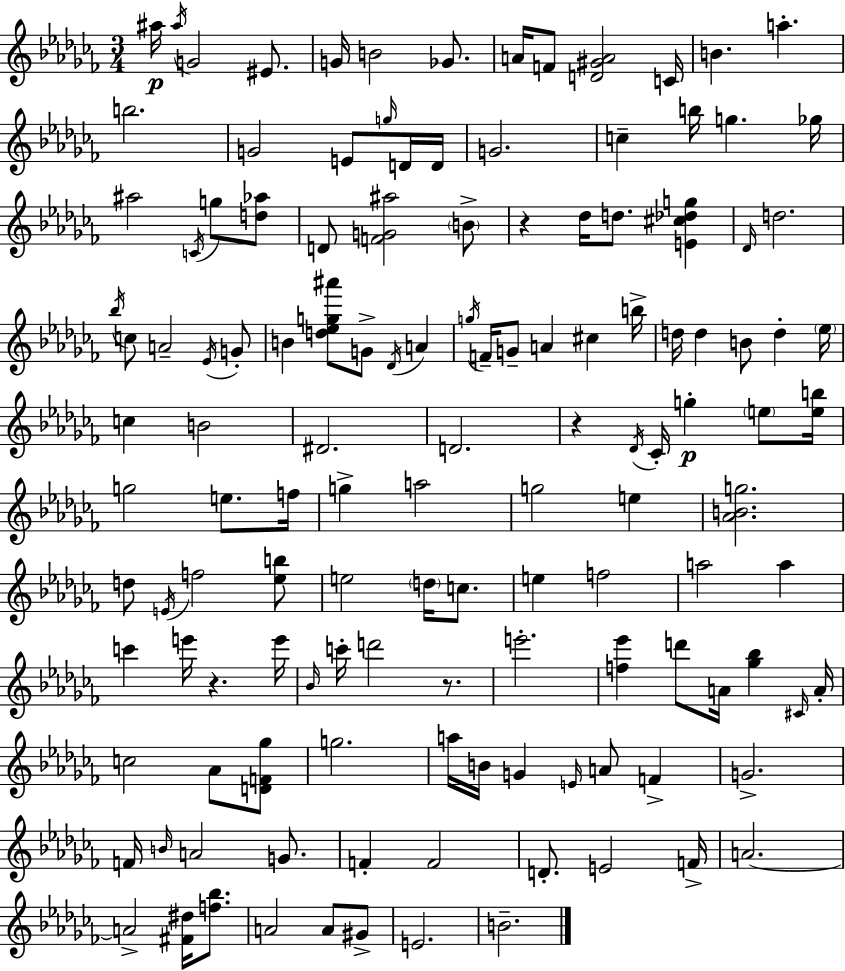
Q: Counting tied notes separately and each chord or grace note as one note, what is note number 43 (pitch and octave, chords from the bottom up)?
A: [D5,Eb5,G5,A#6]